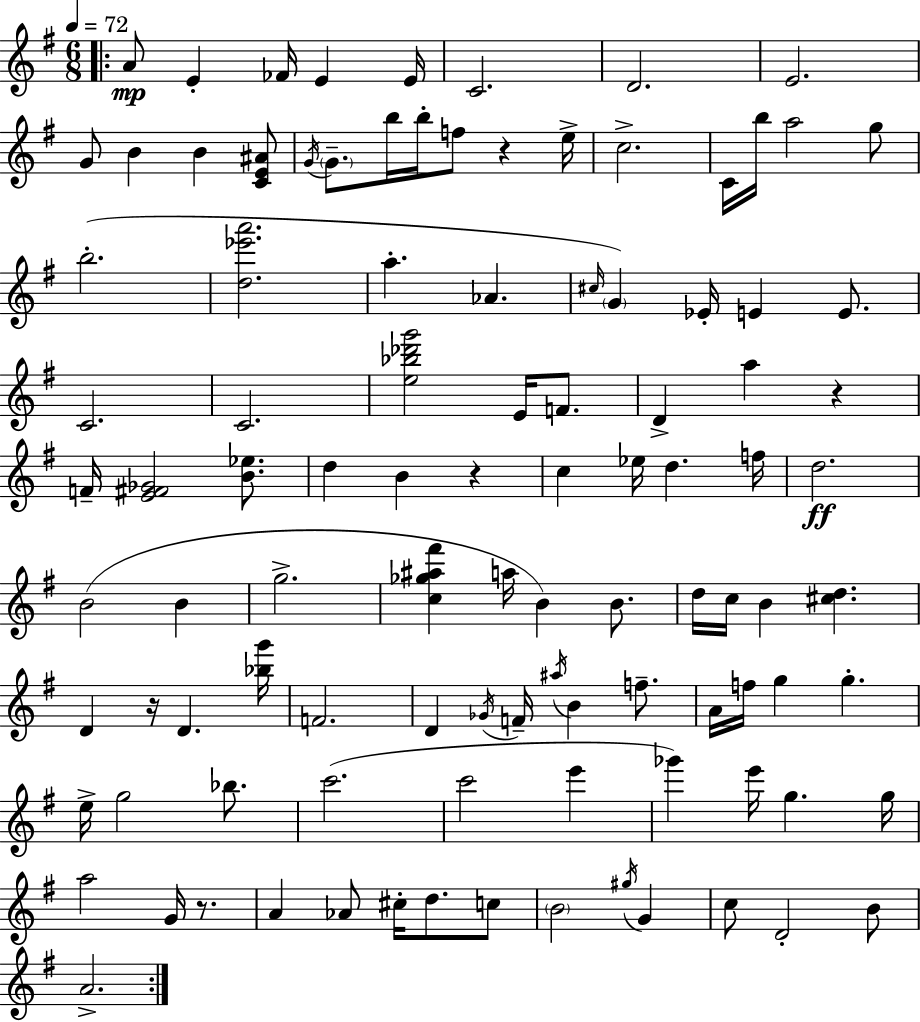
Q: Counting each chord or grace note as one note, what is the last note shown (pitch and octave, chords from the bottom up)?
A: A4